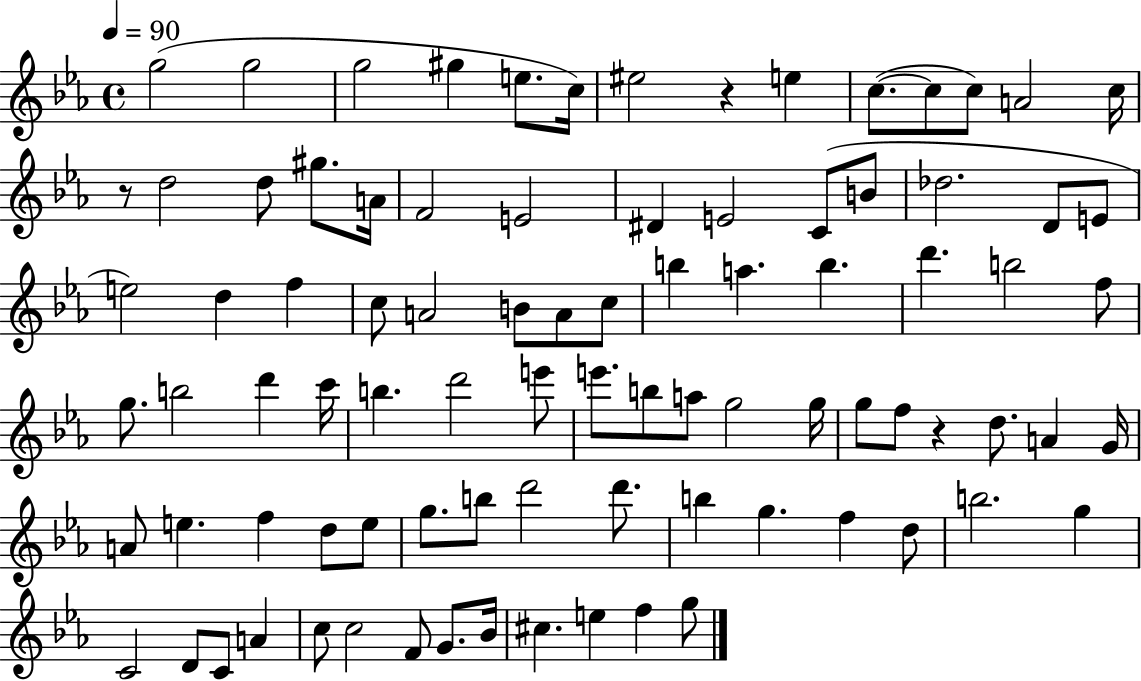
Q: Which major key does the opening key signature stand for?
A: Eb major